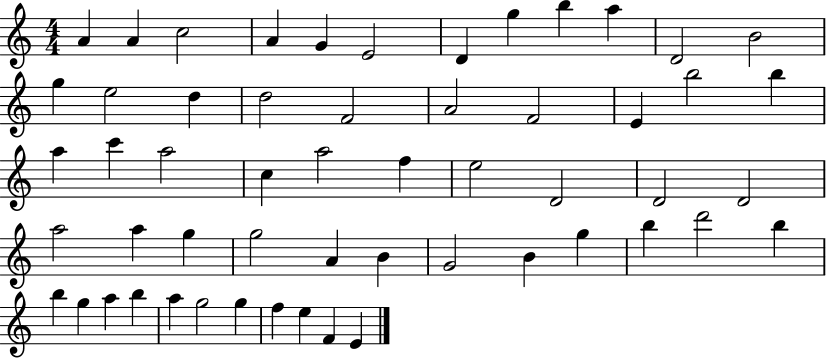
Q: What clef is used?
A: treble